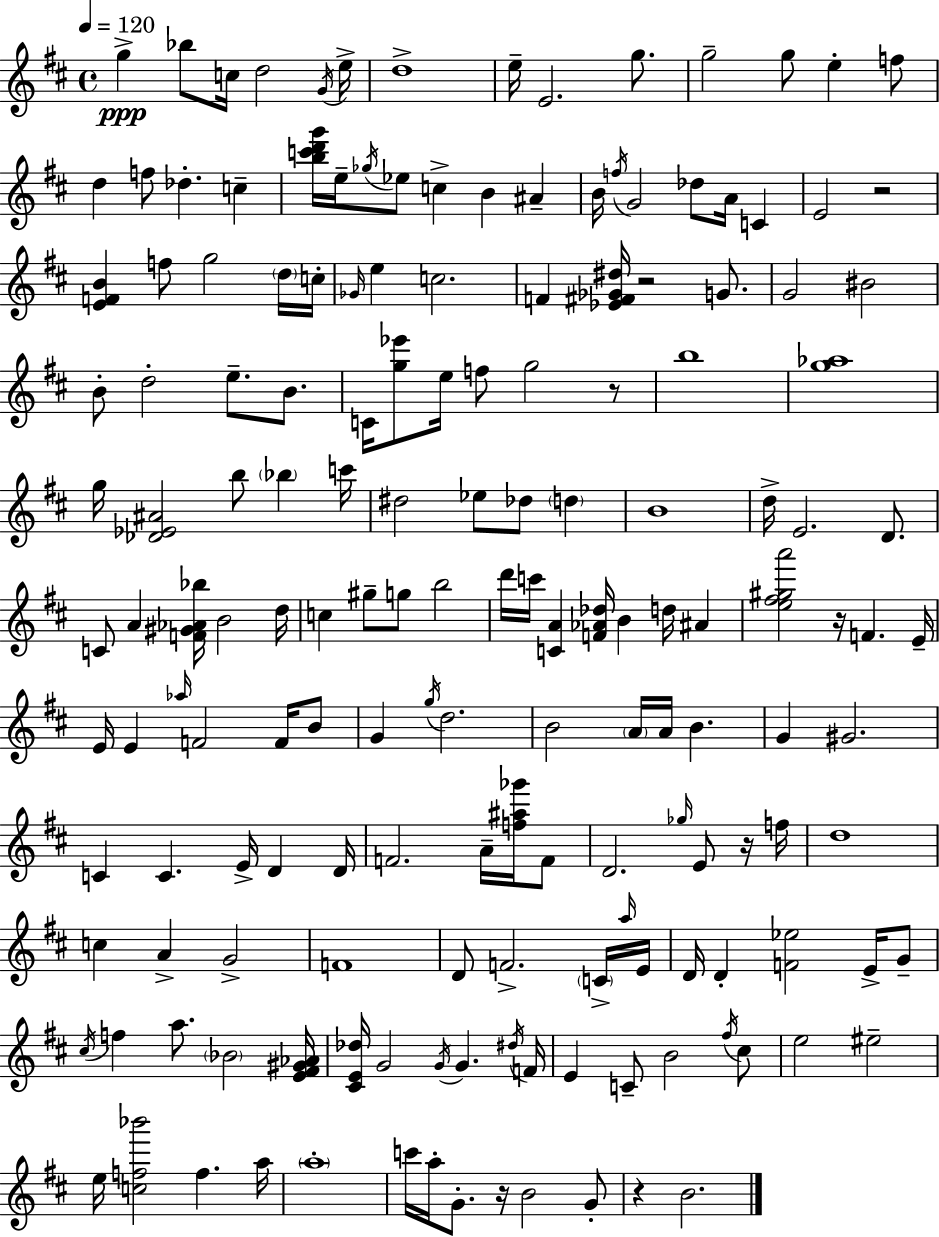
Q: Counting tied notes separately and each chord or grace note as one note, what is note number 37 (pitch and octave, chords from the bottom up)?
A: C5